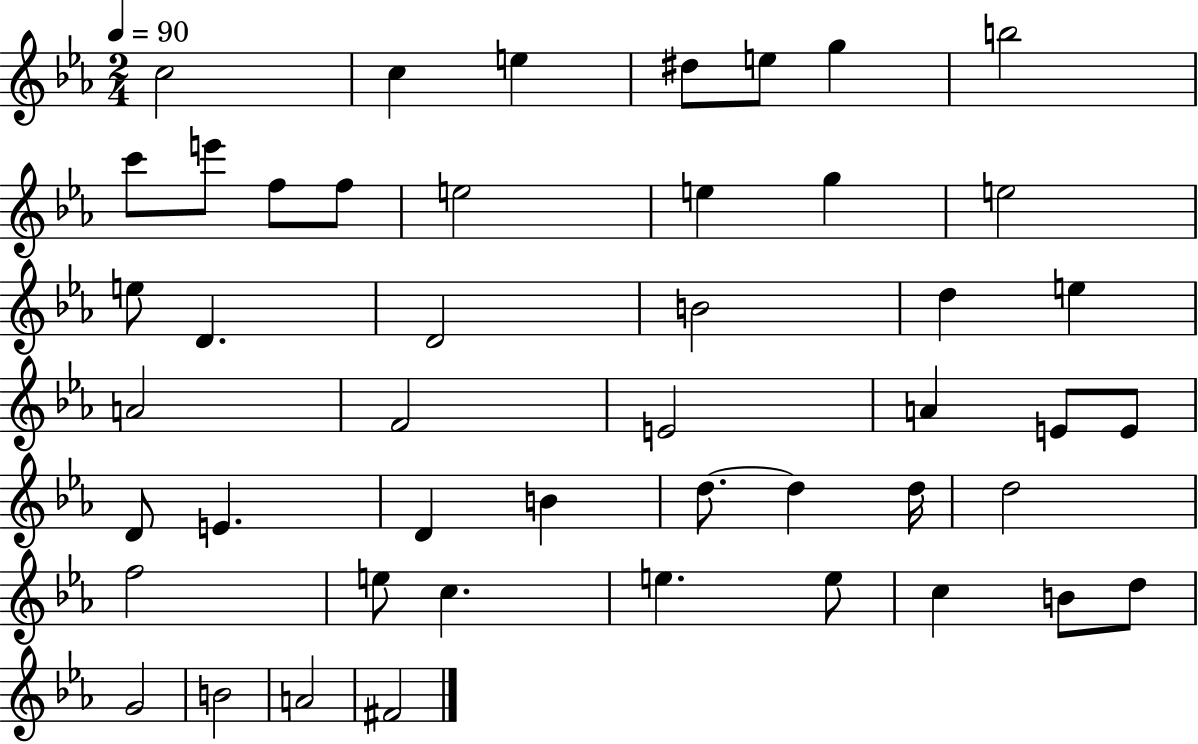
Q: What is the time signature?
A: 2/4